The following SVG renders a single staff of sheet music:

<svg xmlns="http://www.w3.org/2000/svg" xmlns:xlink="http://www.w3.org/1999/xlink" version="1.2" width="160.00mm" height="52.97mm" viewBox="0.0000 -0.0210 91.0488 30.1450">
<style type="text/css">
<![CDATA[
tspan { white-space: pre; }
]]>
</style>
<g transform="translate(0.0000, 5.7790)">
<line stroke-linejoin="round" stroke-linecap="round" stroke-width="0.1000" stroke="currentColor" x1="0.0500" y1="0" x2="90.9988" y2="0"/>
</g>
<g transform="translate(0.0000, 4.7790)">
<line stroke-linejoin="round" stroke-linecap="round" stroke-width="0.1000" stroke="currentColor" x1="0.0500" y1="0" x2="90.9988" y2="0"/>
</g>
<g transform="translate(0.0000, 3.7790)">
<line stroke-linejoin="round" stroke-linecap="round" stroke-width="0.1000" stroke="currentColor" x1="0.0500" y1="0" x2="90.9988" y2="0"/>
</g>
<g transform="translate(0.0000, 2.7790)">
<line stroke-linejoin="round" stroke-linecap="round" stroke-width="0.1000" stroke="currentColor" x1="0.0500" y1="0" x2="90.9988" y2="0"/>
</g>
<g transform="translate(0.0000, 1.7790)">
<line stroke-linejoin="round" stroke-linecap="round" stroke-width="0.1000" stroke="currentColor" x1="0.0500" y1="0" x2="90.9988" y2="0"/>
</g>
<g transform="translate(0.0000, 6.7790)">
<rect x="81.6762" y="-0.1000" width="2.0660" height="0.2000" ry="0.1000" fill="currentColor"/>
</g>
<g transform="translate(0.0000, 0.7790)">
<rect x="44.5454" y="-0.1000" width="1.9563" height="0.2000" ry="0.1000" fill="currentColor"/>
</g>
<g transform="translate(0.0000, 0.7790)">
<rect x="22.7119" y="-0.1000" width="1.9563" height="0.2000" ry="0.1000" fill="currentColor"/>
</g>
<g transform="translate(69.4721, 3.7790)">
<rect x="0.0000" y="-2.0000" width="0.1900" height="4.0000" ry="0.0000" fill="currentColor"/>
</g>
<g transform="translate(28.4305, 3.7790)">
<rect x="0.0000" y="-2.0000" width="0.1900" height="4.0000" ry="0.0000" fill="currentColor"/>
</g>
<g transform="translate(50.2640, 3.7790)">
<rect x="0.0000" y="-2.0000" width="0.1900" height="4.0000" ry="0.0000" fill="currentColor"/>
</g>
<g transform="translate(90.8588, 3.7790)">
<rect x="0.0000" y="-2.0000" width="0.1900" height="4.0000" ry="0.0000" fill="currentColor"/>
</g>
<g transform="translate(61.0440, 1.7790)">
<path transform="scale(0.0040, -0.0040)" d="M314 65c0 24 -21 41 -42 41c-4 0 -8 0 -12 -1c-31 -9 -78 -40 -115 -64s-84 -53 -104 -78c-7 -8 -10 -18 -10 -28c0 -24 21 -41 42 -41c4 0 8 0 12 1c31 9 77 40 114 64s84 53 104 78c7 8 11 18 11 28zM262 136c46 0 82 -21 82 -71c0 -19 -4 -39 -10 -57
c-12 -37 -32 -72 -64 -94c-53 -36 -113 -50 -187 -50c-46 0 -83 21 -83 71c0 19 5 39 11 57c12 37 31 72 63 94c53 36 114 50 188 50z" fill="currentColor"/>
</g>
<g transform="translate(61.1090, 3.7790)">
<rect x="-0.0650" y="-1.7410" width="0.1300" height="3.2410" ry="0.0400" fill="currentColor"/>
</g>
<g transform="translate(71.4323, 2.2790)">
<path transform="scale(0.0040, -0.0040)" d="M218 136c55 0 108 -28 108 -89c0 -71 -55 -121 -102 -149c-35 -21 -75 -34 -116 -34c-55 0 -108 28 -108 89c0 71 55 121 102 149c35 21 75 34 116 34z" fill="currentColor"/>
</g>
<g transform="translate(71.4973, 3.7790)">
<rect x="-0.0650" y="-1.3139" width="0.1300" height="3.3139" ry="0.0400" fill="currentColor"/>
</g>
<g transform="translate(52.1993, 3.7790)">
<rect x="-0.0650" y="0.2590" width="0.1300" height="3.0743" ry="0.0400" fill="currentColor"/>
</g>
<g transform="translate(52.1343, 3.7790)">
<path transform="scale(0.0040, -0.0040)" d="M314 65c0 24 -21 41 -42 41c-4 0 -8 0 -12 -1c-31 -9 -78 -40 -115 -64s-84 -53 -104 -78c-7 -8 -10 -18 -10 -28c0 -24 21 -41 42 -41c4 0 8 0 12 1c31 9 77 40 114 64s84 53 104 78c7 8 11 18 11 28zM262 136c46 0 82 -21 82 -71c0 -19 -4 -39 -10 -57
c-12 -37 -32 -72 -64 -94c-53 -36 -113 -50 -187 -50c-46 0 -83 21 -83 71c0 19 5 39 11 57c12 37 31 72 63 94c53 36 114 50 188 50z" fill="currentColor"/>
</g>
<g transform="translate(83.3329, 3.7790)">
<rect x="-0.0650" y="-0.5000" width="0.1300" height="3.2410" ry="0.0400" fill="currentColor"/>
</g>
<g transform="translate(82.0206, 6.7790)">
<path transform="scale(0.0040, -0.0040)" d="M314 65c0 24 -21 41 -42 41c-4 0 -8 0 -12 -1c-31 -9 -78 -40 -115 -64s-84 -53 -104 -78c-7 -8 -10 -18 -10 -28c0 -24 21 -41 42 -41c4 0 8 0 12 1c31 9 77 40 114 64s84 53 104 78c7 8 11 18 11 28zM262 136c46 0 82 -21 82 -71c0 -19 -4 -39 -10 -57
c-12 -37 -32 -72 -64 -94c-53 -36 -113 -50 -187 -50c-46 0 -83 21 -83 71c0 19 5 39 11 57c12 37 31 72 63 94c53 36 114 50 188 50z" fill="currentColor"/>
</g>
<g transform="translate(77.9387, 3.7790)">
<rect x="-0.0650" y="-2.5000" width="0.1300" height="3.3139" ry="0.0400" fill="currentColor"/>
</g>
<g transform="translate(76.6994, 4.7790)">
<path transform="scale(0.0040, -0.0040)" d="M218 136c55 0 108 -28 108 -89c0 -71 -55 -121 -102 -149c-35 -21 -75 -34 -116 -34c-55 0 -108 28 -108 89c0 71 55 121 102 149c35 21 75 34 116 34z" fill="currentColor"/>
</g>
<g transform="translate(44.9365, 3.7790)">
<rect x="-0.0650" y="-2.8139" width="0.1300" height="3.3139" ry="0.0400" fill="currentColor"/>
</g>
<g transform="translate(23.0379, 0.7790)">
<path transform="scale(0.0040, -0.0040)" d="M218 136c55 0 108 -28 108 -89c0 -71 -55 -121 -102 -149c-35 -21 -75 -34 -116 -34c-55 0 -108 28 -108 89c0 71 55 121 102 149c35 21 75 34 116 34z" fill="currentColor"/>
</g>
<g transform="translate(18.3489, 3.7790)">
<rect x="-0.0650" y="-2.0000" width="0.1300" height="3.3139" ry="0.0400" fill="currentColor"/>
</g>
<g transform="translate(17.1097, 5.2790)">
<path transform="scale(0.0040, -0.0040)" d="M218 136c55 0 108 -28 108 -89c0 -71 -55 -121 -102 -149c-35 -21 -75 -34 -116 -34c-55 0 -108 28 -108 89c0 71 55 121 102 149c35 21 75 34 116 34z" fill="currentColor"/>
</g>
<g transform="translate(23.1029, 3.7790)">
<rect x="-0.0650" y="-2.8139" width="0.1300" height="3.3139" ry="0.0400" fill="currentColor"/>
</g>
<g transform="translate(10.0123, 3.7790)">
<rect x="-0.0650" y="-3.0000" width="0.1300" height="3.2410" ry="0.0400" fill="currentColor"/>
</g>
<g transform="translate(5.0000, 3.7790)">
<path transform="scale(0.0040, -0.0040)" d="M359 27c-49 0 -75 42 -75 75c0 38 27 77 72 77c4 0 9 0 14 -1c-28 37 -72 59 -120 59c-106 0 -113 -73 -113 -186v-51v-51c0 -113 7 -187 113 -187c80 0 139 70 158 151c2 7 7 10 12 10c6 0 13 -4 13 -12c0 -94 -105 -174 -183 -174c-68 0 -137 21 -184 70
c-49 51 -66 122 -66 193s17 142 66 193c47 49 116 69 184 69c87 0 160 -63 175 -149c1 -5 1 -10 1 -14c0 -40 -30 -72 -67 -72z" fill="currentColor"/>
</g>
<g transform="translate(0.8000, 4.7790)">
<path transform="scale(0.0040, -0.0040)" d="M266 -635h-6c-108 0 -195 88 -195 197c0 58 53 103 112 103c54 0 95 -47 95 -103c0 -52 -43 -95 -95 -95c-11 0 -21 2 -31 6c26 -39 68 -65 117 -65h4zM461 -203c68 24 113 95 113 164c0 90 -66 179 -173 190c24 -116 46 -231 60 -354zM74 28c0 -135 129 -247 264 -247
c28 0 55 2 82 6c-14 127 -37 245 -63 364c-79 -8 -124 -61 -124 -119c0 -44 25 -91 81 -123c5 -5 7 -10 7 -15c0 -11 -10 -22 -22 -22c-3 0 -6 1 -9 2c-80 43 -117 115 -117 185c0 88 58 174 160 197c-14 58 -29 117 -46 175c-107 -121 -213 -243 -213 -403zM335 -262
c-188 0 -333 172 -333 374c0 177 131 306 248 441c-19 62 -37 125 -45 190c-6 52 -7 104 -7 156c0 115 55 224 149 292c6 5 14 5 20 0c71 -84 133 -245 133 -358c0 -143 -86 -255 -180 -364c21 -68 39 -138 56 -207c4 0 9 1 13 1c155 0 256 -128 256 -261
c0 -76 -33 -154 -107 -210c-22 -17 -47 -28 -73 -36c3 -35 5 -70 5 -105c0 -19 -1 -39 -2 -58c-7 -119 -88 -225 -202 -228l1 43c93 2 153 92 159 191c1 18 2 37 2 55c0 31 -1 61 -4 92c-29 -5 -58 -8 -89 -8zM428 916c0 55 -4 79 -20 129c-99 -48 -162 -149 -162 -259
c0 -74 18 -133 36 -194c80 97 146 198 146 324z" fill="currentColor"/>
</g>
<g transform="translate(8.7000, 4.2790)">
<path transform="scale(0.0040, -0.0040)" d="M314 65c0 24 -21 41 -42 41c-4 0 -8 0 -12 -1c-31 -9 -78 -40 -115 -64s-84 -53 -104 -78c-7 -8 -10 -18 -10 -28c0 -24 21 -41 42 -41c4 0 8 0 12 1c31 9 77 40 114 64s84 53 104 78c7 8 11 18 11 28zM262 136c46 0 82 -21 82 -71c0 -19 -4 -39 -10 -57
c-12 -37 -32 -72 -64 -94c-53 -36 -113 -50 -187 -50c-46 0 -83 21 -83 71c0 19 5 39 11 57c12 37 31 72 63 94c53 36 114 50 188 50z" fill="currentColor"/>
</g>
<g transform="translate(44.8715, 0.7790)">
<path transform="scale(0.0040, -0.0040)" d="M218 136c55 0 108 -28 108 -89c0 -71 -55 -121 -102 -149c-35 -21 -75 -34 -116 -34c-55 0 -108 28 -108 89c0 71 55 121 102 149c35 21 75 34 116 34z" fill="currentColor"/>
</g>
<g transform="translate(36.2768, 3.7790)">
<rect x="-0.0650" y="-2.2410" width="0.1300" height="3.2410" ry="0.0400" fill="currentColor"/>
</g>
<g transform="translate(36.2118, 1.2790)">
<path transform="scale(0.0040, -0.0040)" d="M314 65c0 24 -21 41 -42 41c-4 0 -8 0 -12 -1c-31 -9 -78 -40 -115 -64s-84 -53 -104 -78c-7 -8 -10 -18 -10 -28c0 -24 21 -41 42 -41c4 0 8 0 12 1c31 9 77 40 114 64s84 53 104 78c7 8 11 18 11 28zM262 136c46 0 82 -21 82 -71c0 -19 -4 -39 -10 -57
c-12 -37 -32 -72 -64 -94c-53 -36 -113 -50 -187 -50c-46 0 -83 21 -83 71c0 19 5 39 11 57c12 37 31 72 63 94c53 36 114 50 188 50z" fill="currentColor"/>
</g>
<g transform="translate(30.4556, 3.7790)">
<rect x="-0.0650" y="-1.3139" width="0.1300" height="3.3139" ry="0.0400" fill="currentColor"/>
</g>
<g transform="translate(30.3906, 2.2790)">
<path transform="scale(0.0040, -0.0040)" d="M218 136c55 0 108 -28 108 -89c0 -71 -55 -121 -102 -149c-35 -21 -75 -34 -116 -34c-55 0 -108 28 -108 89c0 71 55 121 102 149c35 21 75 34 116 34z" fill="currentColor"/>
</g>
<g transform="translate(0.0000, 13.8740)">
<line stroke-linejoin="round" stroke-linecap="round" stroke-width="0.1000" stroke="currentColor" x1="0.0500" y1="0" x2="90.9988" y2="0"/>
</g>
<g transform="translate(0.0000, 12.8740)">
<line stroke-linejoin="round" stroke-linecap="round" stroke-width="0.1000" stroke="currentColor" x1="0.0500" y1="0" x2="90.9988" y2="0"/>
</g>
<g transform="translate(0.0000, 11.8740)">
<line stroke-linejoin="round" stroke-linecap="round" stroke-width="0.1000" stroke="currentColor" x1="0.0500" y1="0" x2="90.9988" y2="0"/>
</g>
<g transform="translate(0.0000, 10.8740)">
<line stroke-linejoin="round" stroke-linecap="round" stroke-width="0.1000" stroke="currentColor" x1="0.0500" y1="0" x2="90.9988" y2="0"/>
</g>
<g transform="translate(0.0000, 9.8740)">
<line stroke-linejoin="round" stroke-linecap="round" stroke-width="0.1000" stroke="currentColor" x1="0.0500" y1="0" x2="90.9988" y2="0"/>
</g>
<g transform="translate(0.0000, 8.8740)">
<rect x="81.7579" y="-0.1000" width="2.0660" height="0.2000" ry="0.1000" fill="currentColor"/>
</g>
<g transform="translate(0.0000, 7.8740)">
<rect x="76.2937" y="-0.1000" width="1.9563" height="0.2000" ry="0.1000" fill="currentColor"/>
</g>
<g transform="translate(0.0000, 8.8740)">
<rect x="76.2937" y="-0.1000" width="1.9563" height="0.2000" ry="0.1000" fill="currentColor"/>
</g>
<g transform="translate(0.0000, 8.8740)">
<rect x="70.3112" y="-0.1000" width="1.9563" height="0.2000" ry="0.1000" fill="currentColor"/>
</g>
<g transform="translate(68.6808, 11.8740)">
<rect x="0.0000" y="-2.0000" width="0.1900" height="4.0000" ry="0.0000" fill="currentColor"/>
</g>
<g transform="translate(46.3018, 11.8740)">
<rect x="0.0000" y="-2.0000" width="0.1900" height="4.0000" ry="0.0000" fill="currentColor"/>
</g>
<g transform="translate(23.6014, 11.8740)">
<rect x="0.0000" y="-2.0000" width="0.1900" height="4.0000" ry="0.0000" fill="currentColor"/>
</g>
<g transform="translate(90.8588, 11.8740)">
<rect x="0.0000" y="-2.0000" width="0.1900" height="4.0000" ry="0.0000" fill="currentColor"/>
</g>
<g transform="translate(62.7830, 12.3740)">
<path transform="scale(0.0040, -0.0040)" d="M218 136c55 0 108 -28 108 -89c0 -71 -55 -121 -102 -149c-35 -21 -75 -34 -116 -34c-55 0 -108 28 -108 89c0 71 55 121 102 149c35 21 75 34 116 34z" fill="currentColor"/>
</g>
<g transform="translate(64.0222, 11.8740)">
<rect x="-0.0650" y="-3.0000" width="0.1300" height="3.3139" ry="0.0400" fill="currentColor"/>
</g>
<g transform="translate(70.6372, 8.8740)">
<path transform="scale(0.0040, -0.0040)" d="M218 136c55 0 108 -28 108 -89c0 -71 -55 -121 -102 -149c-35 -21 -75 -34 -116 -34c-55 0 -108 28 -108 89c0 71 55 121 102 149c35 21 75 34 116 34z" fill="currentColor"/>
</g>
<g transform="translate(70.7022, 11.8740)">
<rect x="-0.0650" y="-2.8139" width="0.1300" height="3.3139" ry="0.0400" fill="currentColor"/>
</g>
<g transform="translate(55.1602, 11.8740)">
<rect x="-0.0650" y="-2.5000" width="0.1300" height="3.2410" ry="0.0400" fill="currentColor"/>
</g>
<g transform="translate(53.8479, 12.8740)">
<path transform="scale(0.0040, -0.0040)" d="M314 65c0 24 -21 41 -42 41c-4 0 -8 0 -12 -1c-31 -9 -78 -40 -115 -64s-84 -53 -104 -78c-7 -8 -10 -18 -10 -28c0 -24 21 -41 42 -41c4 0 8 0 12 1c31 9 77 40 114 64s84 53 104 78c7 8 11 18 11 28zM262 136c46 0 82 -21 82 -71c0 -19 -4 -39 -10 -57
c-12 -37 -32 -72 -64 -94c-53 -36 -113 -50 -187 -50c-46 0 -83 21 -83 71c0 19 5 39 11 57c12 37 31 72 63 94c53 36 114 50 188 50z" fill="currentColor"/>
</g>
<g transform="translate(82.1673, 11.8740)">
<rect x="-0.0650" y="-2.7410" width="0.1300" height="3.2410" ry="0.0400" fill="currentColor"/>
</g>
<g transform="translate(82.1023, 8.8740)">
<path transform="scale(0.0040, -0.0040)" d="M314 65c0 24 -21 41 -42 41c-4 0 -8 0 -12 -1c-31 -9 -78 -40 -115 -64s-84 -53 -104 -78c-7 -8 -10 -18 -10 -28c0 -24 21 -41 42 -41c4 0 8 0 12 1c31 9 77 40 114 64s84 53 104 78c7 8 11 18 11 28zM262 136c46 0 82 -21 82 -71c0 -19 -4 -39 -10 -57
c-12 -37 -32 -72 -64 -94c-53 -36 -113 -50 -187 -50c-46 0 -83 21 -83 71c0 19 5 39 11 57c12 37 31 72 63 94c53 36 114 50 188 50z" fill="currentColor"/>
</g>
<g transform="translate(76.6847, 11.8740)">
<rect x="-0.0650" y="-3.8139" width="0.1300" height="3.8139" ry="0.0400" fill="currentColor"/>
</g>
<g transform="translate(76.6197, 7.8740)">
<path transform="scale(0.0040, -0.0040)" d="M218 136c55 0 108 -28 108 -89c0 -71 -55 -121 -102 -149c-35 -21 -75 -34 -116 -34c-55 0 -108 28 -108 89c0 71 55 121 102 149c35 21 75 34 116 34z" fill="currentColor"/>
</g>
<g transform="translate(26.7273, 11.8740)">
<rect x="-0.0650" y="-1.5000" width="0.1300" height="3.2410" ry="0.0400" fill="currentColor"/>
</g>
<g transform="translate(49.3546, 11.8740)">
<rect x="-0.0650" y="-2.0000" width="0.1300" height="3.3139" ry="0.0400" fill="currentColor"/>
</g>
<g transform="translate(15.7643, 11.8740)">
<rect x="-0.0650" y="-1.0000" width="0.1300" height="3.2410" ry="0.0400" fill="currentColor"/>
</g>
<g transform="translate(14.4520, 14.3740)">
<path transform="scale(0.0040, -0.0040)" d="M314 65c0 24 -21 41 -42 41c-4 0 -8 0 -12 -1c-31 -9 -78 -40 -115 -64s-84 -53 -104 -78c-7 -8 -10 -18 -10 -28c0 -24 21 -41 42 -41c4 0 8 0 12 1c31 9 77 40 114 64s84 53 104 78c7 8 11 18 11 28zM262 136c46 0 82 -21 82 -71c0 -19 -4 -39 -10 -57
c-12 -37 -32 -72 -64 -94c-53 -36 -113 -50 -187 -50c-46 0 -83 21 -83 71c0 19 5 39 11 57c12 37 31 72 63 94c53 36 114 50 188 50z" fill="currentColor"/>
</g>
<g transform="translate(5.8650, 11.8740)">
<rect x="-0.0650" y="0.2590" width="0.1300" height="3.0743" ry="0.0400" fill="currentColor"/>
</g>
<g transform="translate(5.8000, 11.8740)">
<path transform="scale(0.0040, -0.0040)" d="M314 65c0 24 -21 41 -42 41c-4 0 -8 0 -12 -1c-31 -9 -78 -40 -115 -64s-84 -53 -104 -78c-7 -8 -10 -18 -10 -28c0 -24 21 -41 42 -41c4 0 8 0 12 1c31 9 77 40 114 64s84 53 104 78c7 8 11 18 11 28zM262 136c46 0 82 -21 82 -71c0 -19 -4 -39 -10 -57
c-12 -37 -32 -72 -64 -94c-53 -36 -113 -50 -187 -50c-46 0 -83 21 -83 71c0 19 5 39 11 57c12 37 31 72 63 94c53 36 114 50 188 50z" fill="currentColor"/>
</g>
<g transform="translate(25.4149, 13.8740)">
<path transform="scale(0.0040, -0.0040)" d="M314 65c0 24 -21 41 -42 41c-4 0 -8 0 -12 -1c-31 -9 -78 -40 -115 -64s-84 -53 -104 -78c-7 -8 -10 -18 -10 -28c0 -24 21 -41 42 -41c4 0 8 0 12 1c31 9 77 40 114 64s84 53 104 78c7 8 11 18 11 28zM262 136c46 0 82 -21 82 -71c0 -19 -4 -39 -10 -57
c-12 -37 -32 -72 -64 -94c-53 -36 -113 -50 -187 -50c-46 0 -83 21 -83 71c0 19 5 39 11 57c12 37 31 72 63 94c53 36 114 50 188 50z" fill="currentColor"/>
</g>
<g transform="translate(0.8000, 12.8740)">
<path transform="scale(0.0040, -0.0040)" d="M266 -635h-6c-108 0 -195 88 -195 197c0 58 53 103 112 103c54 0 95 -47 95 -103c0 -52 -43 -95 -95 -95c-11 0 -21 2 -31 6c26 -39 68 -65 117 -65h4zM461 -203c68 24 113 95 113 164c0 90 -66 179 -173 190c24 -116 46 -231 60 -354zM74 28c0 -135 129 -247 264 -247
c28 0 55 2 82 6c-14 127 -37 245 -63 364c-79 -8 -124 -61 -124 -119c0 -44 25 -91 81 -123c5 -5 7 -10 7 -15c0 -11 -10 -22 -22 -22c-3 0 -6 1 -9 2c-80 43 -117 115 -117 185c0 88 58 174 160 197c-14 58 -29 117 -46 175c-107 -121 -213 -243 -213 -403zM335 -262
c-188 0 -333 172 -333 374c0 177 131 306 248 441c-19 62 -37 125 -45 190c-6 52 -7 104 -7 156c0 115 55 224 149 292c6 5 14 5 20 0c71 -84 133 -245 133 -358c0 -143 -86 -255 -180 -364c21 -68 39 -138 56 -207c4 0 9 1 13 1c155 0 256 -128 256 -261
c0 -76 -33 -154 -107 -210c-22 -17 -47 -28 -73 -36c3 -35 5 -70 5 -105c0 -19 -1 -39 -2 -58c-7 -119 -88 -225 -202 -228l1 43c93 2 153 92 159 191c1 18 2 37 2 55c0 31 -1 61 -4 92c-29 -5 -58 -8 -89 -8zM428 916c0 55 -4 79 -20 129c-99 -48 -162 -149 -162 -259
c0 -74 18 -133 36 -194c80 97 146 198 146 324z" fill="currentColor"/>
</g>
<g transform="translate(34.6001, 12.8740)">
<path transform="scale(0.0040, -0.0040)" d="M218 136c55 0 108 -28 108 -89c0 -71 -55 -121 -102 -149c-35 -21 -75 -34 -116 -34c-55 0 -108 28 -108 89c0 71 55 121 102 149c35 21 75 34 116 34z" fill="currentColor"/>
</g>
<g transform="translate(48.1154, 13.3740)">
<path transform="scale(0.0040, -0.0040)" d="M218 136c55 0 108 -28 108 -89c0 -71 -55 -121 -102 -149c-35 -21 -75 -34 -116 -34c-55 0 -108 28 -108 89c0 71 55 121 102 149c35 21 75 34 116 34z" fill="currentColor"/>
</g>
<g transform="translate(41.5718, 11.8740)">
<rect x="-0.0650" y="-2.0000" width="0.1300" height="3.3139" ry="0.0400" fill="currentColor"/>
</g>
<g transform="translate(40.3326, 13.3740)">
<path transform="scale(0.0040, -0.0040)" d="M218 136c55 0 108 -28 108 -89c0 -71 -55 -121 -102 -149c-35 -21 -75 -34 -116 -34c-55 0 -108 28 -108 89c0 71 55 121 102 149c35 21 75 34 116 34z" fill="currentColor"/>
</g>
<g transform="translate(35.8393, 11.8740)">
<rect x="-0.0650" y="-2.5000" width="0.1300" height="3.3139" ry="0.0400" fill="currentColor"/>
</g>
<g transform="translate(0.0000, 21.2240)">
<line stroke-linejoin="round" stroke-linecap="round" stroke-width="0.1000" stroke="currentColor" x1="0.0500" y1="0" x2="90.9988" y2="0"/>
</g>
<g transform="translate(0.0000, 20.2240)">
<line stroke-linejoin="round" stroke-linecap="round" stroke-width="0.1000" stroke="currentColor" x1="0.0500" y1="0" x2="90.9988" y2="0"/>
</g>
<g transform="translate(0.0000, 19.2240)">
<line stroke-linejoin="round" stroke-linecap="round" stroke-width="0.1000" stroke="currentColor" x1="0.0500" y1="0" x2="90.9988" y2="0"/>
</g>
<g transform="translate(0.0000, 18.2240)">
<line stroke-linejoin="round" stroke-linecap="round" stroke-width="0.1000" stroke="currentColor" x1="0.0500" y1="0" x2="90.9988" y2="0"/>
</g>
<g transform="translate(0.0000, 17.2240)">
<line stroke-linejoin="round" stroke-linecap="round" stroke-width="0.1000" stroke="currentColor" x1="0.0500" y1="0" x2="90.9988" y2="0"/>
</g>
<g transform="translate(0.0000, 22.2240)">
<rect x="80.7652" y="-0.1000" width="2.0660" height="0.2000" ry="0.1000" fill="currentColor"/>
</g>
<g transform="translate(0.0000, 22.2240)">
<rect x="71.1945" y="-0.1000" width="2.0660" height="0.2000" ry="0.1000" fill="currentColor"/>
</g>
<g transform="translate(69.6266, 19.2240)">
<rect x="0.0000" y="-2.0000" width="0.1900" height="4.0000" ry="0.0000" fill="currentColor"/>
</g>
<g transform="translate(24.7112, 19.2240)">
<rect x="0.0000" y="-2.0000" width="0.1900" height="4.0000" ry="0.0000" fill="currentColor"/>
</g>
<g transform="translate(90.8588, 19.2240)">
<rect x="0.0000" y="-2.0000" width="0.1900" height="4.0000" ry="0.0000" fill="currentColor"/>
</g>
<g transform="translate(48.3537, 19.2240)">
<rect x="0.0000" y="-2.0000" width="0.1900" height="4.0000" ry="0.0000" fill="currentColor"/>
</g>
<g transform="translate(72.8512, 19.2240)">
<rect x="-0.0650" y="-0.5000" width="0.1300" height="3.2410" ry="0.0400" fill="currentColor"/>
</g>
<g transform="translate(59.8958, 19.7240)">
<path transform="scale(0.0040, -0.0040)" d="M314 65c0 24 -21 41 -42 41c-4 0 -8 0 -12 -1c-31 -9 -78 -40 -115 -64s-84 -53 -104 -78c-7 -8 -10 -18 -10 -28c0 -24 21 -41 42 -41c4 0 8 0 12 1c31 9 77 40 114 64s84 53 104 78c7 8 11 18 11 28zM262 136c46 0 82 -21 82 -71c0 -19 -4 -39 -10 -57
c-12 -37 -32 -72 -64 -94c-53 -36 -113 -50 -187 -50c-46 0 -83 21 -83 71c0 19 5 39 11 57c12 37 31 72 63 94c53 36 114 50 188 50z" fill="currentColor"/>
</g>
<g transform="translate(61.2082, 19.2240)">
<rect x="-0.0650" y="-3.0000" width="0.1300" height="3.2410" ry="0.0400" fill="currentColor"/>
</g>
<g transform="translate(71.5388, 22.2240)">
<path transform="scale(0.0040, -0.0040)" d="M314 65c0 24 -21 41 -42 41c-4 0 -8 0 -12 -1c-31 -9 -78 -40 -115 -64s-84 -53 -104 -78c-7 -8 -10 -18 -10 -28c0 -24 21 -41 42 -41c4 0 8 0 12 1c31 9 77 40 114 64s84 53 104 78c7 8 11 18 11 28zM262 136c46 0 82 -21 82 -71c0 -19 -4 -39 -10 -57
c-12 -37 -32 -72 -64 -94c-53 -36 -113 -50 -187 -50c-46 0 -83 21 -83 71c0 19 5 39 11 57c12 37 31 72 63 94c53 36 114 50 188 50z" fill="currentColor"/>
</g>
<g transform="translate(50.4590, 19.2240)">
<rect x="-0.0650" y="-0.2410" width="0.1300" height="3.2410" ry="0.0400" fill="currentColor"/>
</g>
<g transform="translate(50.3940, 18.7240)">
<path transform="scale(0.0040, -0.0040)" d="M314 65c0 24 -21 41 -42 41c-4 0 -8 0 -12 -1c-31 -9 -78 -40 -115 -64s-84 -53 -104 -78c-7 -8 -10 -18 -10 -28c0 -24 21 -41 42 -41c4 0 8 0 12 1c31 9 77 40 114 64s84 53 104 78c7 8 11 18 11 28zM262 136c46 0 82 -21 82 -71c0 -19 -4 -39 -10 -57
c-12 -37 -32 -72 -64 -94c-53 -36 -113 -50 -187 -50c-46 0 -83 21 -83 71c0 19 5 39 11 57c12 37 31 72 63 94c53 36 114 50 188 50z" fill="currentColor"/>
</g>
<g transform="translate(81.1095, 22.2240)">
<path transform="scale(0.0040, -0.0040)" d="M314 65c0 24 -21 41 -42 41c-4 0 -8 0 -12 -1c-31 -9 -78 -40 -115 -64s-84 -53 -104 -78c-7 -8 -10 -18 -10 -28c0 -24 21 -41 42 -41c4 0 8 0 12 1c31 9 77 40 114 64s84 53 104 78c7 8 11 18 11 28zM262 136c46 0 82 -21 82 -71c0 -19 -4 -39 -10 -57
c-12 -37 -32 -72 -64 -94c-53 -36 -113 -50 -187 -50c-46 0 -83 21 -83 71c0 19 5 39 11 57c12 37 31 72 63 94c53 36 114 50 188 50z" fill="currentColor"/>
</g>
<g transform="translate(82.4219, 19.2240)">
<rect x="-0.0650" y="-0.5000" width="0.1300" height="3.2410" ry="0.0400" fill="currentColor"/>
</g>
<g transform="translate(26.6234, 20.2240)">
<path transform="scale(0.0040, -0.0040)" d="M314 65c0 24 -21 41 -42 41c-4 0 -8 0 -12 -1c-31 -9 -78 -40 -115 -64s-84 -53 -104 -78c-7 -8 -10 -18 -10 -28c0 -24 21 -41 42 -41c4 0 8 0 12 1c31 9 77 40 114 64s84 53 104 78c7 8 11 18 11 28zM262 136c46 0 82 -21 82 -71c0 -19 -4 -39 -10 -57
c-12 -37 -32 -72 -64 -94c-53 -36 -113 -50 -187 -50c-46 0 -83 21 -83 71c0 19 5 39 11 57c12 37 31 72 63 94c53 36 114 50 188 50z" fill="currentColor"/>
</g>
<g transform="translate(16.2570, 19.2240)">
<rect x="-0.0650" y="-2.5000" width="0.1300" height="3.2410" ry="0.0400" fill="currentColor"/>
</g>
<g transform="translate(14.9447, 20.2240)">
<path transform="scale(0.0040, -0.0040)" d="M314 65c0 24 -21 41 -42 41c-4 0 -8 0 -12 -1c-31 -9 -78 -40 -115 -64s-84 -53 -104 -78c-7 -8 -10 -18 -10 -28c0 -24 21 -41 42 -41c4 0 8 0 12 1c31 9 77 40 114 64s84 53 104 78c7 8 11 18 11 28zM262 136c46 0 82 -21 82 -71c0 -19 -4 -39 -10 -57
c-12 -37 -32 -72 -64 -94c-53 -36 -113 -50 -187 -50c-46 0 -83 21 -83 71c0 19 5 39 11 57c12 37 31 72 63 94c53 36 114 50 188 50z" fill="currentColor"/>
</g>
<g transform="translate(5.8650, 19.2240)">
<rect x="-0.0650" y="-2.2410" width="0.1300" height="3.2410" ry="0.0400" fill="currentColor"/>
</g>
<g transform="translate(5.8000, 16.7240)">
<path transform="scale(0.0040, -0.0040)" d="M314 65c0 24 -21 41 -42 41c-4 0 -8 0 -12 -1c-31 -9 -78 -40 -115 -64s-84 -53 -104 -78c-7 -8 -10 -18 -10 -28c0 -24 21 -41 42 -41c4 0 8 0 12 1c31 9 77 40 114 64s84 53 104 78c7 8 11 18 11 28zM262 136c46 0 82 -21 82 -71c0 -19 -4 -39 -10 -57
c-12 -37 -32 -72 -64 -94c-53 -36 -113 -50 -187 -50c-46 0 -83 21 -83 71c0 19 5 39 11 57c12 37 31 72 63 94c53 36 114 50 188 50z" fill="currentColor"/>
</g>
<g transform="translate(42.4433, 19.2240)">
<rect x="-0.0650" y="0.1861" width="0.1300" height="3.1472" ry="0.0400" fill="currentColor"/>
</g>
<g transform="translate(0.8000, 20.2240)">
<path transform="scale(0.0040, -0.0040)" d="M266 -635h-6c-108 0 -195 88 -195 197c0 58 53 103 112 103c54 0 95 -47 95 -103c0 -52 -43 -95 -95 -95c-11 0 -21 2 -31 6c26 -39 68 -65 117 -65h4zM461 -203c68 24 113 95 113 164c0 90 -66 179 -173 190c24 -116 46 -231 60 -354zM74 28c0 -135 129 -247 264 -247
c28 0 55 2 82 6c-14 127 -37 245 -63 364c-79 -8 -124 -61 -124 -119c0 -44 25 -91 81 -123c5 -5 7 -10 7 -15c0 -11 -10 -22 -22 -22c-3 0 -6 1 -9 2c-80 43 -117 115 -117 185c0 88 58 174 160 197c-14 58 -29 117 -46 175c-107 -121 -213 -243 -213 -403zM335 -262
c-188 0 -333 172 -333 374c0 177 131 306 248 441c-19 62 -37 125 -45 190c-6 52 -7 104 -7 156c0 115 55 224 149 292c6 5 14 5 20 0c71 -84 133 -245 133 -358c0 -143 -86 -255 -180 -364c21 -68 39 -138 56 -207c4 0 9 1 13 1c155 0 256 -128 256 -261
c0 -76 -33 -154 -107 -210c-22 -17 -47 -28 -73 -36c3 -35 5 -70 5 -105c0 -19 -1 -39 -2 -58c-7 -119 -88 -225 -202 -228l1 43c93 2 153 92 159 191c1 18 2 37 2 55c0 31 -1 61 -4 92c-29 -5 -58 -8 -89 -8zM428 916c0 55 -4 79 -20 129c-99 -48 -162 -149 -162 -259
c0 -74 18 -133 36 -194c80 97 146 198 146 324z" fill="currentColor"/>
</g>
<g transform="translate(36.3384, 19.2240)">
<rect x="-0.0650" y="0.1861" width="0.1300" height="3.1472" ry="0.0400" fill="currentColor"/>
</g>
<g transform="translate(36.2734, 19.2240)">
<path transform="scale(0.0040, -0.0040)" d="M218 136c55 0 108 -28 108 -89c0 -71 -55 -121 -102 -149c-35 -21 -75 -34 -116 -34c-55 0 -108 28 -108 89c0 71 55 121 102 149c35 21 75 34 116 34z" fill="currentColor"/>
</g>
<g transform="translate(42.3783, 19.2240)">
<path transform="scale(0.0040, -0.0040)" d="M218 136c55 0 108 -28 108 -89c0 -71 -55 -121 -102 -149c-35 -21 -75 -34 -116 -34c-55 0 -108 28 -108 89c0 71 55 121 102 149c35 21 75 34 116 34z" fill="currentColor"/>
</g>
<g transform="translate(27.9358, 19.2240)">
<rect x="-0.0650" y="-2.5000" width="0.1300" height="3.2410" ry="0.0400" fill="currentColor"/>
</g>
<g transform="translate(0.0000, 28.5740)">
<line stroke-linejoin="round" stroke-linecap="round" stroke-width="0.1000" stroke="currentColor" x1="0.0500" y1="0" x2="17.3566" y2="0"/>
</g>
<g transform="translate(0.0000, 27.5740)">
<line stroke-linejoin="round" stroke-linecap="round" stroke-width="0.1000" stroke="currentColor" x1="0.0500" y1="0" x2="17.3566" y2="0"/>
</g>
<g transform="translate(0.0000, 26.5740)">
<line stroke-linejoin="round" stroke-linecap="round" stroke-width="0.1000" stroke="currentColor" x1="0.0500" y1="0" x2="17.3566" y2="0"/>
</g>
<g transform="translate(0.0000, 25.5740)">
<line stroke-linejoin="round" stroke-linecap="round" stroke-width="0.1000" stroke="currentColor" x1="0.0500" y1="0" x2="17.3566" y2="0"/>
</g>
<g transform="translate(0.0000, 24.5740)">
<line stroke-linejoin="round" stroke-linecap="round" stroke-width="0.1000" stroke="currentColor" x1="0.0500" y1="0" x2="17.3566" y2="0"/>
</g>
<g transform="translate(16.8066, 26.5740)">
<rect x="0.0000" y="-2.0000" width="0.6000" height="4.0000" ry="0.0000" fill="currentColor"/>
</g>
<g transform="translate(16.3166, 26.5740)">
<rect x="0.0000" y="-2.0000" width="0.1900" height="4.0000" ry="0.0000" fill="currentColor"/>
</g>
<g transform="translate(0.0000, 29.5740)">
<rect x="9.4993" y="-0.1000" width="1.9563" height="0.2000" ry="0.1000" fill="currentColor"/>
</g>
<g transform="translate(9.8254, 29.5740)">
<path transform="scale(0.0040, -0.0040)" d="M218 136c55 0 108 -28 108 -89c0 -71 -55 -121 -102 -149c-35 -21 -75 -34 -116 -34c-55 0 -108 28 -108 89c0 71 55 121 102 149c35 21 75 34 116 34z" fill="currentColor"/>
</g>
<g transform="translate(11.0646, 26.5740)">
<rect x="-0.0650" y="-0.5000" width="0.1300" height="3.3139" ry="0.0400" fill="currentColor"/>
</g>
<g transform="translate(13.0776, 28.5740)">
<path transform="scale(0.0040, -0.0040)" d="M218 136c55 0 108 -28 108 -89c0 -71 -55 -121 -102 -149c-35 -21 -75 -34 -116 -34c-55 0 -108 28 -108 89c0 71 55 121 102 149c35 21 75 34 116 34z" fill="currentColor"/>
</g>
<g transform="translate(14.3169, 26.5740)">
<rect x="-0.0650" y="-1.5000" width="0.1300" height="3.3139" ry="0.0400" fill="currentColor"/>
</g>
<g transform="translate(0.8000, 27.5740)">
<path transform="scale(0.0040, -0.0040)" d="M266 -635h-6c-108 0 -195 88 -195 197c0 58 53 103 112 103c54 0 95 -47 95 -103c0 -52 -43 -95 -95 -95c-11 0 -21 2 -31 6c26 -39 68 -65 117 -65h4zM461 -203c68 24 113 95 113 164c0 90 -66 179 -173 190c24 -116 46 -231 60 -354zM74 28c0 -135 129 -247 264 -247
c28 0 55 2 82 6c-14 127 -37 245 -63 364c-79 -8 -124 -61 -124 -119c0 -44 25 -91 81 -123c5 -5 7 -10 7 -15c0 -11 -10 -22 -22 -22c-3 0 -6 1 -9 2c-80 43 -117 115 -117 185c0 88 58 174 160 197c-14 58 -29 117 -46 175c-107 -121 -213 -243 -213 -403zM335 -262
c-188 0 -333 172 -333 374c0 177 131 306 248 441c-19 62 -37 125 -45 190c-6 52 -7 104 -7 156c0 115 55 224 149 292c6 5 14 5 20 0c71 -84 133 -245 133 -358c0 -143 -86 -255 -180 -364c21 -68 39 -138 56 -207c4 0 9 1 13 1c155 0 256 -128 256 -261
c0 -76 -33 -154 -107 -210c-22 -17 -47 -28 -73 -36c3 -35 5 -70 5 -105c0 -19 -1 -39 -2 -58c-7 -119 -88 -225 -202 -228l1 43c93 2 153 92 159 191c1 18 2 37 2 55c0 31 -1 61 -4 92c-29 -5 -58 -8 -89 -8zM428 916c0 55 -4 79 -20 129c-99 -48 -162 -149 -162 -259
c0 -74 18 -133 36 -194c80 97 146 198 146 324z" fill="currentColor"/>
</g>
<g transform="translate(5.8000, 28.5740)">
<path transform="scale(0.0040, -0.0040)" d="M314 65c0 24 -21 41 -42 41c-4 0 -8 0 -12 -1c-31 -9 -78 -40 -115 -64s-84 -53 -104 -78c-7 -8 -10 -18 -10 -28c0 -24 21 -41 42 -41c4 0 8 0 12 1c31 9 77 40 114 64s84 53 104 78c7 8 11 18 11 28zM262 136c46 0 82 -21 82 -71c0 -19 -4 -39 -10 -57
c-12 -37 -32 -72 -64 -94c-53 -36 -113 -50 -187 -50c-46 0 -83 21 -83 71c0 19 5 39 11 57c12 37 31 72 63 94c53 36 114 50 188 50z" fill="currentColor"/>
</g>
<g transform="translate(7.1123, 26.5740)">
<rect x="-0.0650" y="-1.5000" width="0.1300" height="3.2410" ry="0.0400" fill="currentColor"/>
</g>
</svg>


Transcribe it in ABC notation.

X:1
T:
M:C
L:1/8
K:C
A4 F2 a2 | e2 g4 a2 | B4 f4 | e2 G2 C4 |
B4 D4 | E4 G2 F2 | F2 G4 A2 | a2 c'2 a4 |
g4 G4 | G4 B2 B2 | c4 A4 | C4 C4 |
E4 C2 E2 |]